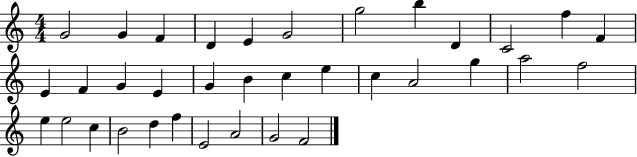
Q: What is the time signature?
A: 4/4